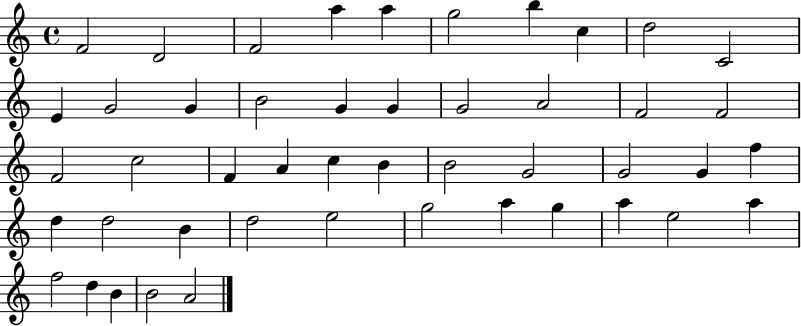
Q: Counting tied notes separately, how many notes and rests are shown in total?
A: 47